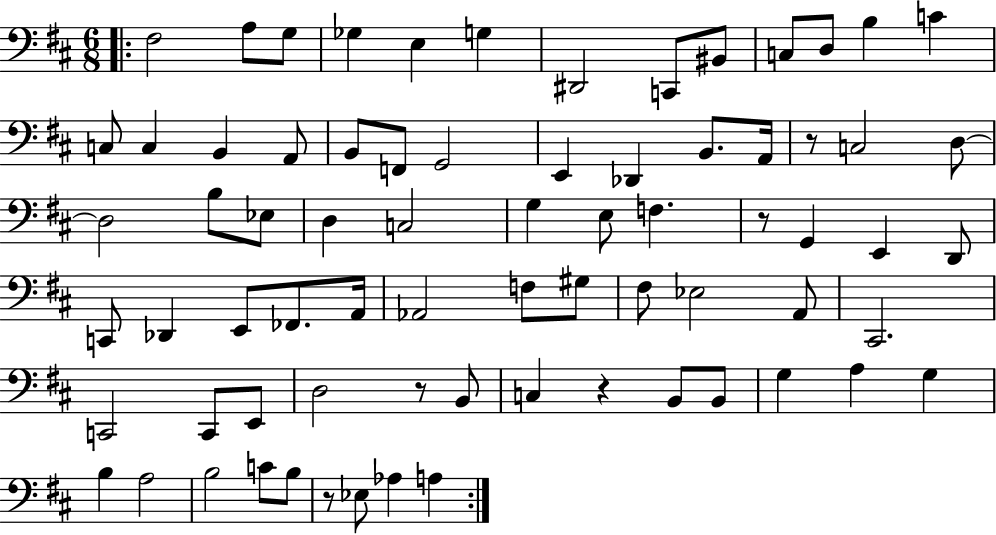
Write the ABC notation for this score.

X:1
T:
M:6/8
L:1/8
K:D clef=bass
|: F,4 A, G, | _G,2 E,2 =G,2 | ^D,,4 =C,, ^B,, | =C, D, B,2 =C2 |
=C, =C,2 B,,2 A,, | B,, =F,, G,,4 | E,,2 _D,,2 B,,3/2 A,,/2 | z =C,4 D,- |
D,4 B, _E, | D,2 =C,4 | G,2 E, =F,3 | z G,,2 E,,2 D,, |
=C,, _D,,2 E,, _F,,3/2 A,,/2 | _A,,4 =F, ^G, | F, _E,4 A,, | C,,6 |
=C,,4 =C,, E,, | D,4 z B,, | =C,2 z2 B,, B,, | G,2 A,2 G,2 |
B,2 A,4 | B,4 =C B, | z _E, _A,2 =A,2 :|